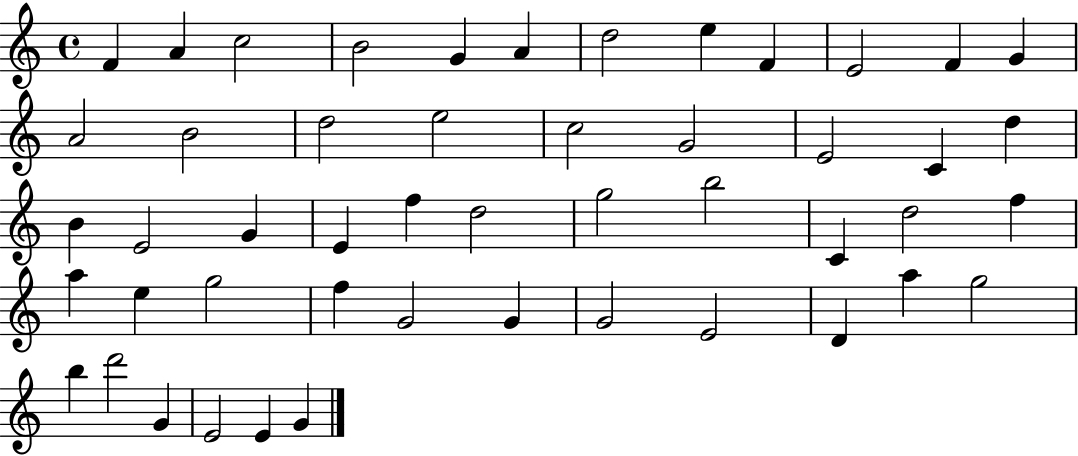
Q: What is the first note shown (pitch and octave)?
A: F4